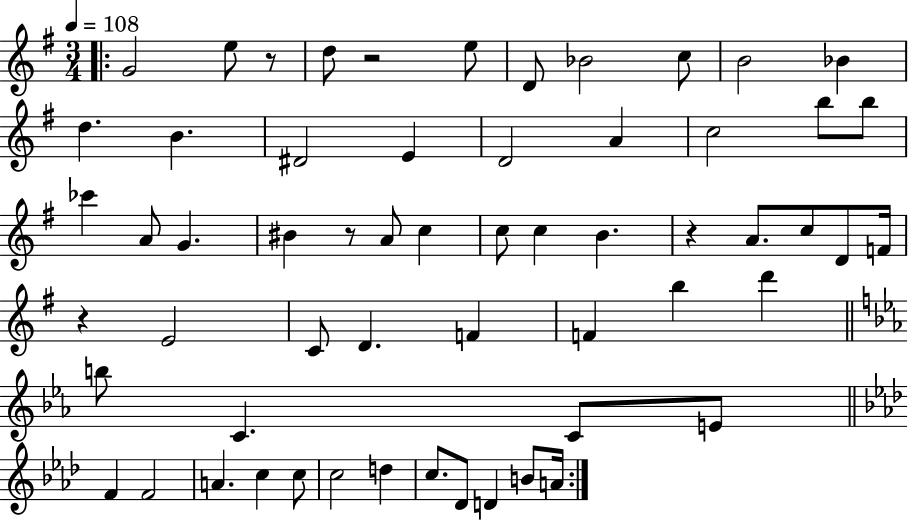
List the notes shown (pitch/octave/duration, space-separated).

G4/h E5/e R/e D5/e R/h E5/e D4/e Bb4/h C5/e B4/h Bb4/q D5/q. B4/q. D#4/h E4/q D4/h A4/q C5/h B5/e B5/e Cb6/q A4/e G4/q. B#4/q R/e A4/e C5/q C5/e C5/q B4/q. R/q A4/e. C5/e D4/e F4/s R/q E4/h C4/e D4/q. F4/q F4/q B5/q D6/q B5/e C4/q. C4/e E4/e F4/q F4/h A4/q. C5/q C5/e C5/h D5/q C5/e. Db4/e D4/q B4/e A4/s